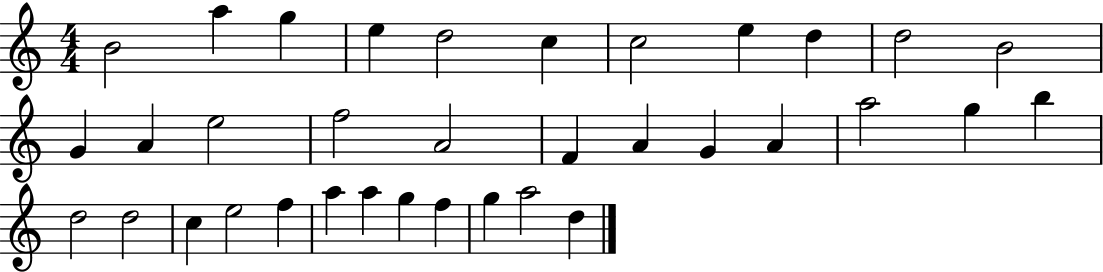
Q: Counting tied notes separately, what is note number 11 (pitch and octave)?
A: B4